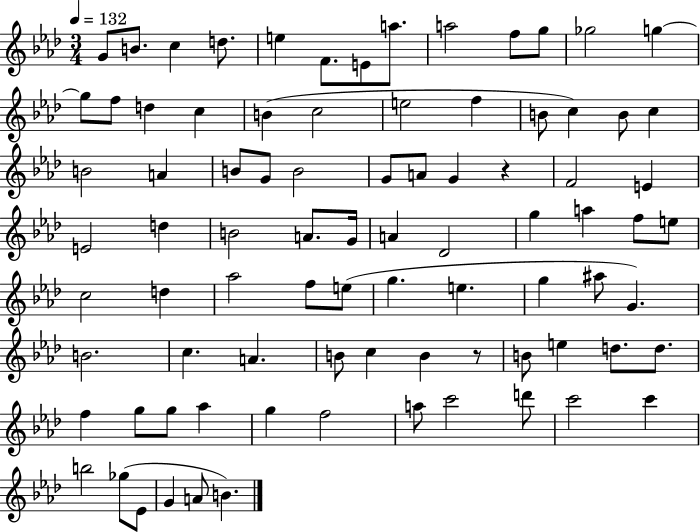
{
  \clef treble
  \numericTimeSignature
  \time 3/4
  \key aes \major
  \tempo 4 = 132
  g'8 b'8. c''4 d''8. | e''4 f'8. e'8 a''8. | a''2 f''8 g''8 | ges''2 g''4~ | \break g''8 f''8 d''4 c''4 | b'4( c''2 | e''2 f''4 | b'8 c''4) b'8 c''4 | \break b'2 a'4 | b'8 g'8 b'2 | g'8 a'8 g'4 r4 | f'2 e'4 | \break e'2 d''4 | b'2 a'8. g'16 | a'4 des'2 | g''4 a''4 f''8 e''8 | \break c''2 d''4 | aes''2 f''8 e''8( | g''4. e''4. | g''4 ais''8 g'4.) | \break b'2. | c''4. a'4. | b'8 c''4 b'4 r8 | b'8 e''4 d''8. d''8. | \break f''4 g''8 g''8 aes''4 | g''4 f''2 | a''8 c'''2 d'''8 | c'''2 c'''4 | \break b''2 ges''8( ees'8 | g'4 a'8 b'4.) | \bar "|."
}